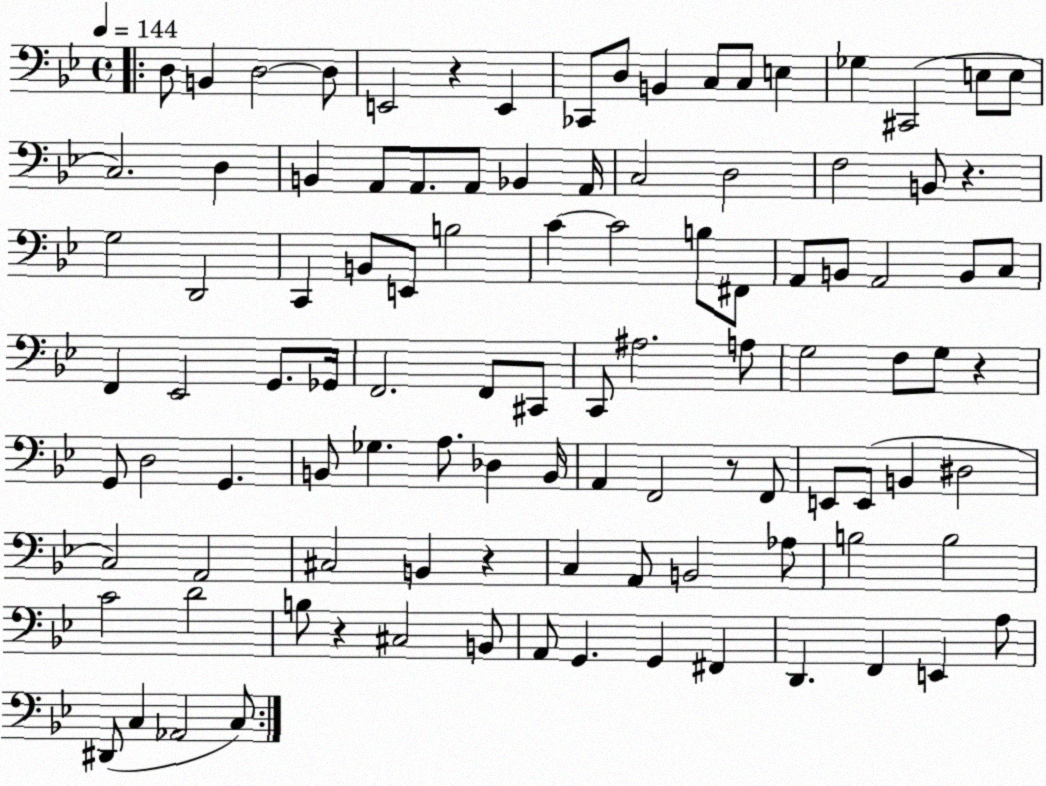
X:1
T:
M:C
L:1/8
Q:1/4=144
K:Bb clef=bass
|: D, =B,,2 D,4- D, | =E,,4 z2 =E,,2 | _C,, D, =B,,2 =C, =C, =E,2 | _G,2 (^C,,4 =E, =E, |
C,6) D,2 | =B,,2 A,, A,,3/2 A,, _B,,2 A,,/2 | C,4 D,4 | F,4 =B,, z3 |
G,4 D,,4 | C,,2 =B,, =E,, =B,4 | C2- C4 =B, ^F,, | A,, =B,, A,,4 =B,, C, |
F,,2 E,,4 G,,3/2 _G,,/2 | F,,6 F,, ^C,, | C,, ^A,6 =A, | G,4 F, G, z2 |
G,, D,4 G,,3 | =B,, _G,3 A,3/2 _D,2 =B,,/2 | A,,2 F,,4 z F,, | =E,, (=E,, =B,,2 ^D,4 |
C,4) A,,4 | ^C,4 =B,,2 z2 | C,2 A,, =B,,4 _A, | =B,4 =B,4 |
C4 D4 | =B, z2 ^C,4 =B,, | A,, G,,3 G,,2 ^F,,2 | D,,3 F,,2 =E,,2 A, |
(^D,, C,2 _A,,4 C,) :|